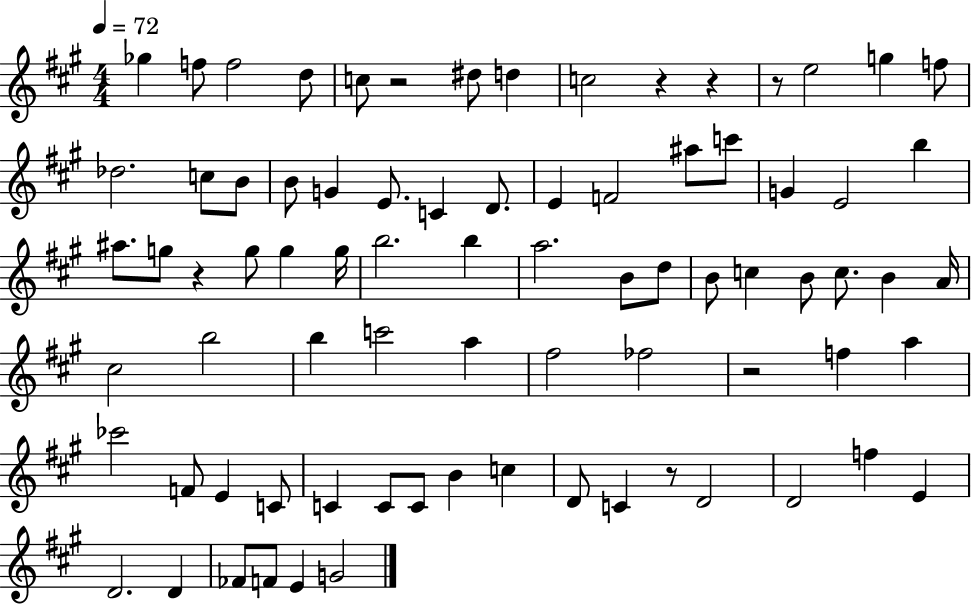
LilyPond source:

{
  \clef treble
  \numericTimeSignature
  \time 4/4
  \key a \major
  \tempo 4 = 72
  ges''4 f''8 f''2 d''8 | c''8 r2 dis''8 d''4 | c''2 r4 r4 | r8 e''2 g''4 f''8 | \break des''2. c''8 b'8 | b'8 g'4 e'8. c'4 d'8. | e'4 f'2 ais''8 c'''8 | g'4 e'2 b''4 | \break ais''8. g''8 r4 g''8 g''4 g''16 | b''2. b''4 | a''2. b'8 d''8 | b'8 c''4 b'8 c''8. b'4 a'16 | \break cis''2 b''2 | b''4 c'''2 a''4 | fis''2 fes''2 | r2 f''4 a''4 | \break ces'''2 f'8 e'4 c'8 | c'4 c'8 c'8 b'4 c''4 | d'8 c'4 r8 d'2 | d'2 f''4 e'4 | \break d'2. d'4 | fes'8 f'8 e'4 g'2 | \bar "|."
}